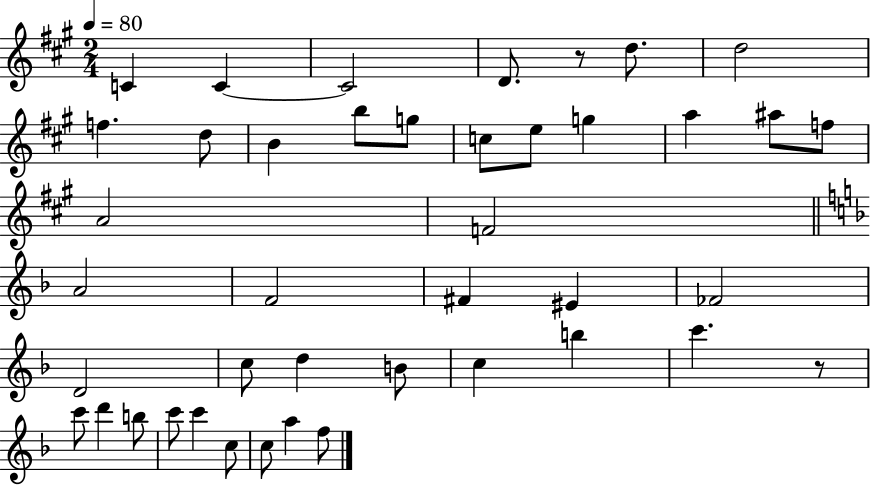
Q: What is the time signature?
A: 2/4